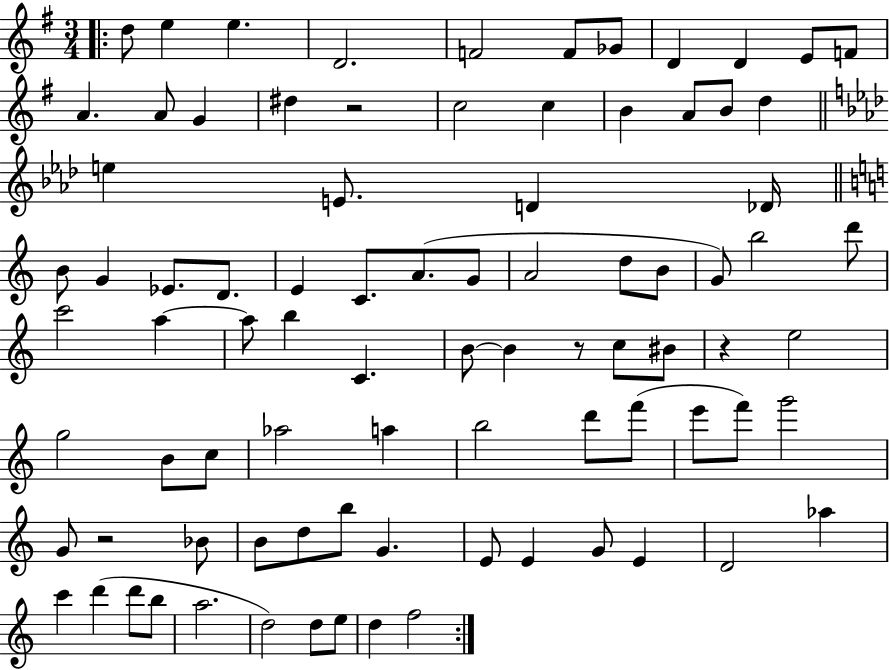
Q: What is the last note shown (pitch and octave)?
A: F5